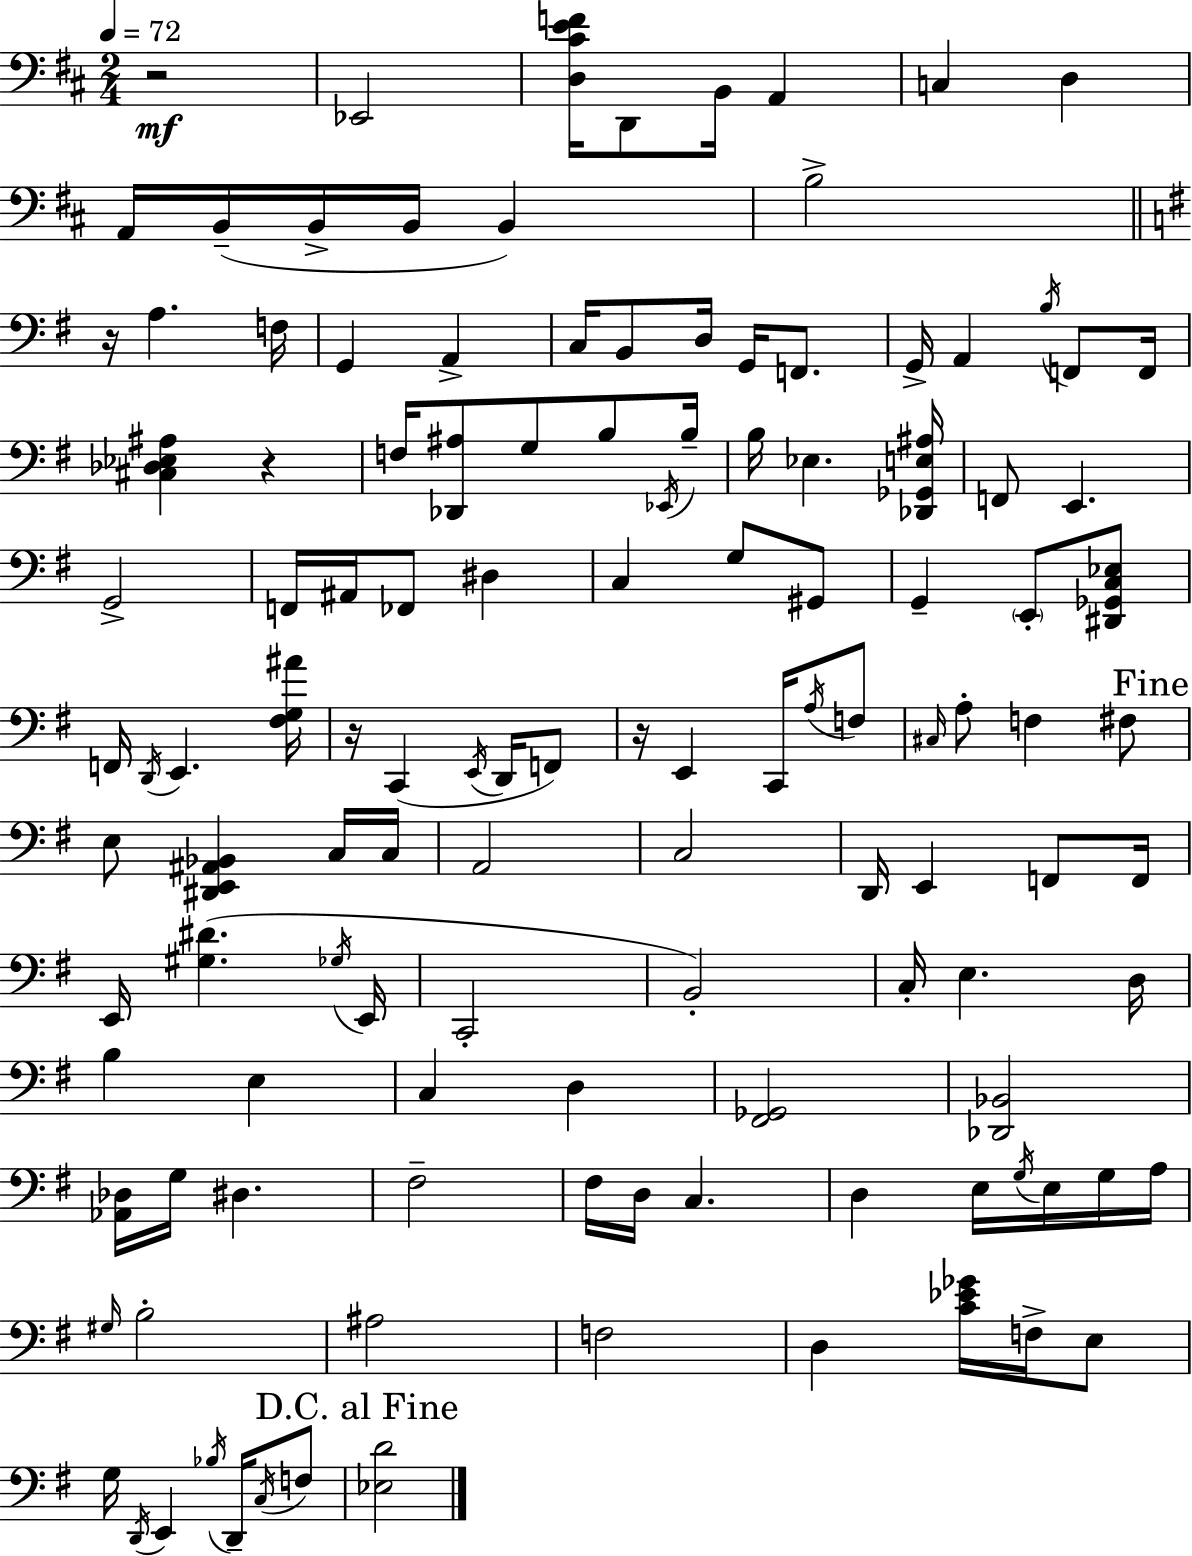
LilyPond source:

{
  \clef bass
  \numericTimeSignature
  \time 2/4
  \key d \major
  \tempo 4 = 72
  r2\mf | ees,2 | <d cis' e' f'>16 d,8 b,16 a,4 | c4 d4 | \break a,16 b,16--( b,16-> b,16 b,4) | b2-> | \bar "||" \break \key g \major r16 a4. f16 | g,4 a,4-> | c16 b,8 d16 g,16 f,8. | g,16-> a,4 \acciaccatura { b16 } f,8 f,16 | \break <cis des ees ais>4 r4 | f16 <des, ais>8 g8 b8 \acciaccatura { ees,16 } b16-- | b16 ees4. <des, ges, e ais>16 | f,8 e,4. | \break g,2-> | f,16 ais,16 fes,8 dis4 | c4 g8 gis,8 | g,4-- \parenthesize e,8-. <dis, ges, c ees>8 | \break f,16 \acciaccatura { d,16 } e,4. <fis g ais'>16 | r16 c,4( \acciaccatura { e,16 } d,16 f,8) | r16 e,4 c,16 \acciaccatura { a16 } f8 | \grace { cis16 } a8-. f4 fis8 | \break \once \override Score.RehearsalMark.break-visibility = #begin-of-line-invisible \once \override Score.RehearsalMark.self-alignment-X = #RIGHT \mark "Fine" e8 <dis, e, ais, bes,>4 c16 c16 | a,2 | c2 | d,16 e,4 f,8 f,16 | \break e,16 <gis dis'>4.( \acciaccatura { ges16 } e,16 | c,2-. | b,2-.) | c16-. e4. d16 | \break b4 e4 | c4 d4 | <fis, ges,>2 | <des, bes,>2 | \break <aes, des>16 g16 dis4. | fis2-- | fis16 d16 c4. | d4 e16 \acciaccatura { g16 } e16 g16 a16 | \break \grace { gis16 } b2-. | ais2 | f2 | d4 <c' ees' ges'>16 f16-> e8 | \break g16 \acciaccatura { d,16 } e,4 \acciaccatura { bes16 } d,16-- \acciaccatura { c16 } f8 | <ees d'>2 | \once \override Score.RehearsalMark.break-visibility = #begin-of-line-invisible \once \override Score.RehearsalMark.self-alignment-X = #RIGHT \mark "D.C. al Fine" \bar "|."
}